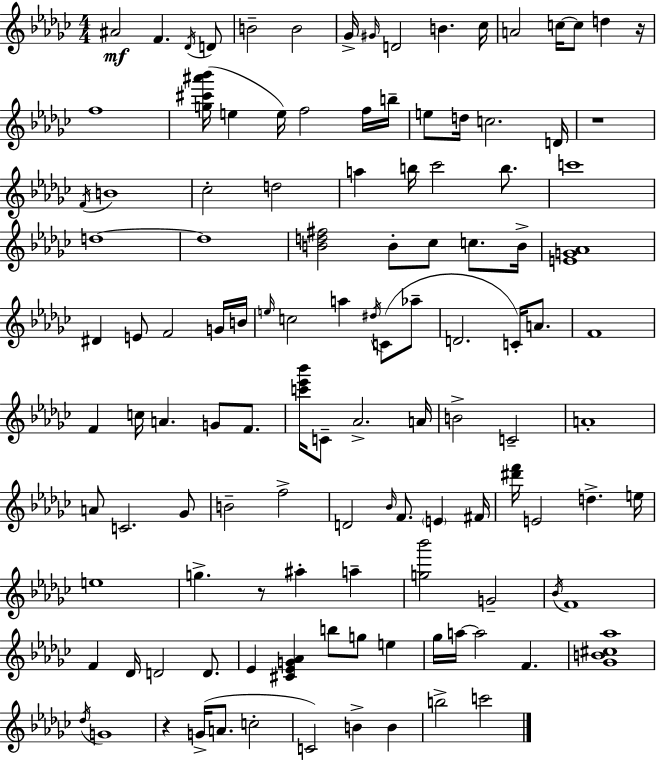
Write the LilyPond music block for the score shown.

{
  \clef treble
  \numericTimeSignature
  \time 4/4
  \key ees \minor
  ais'2\mf f'4. \acciaccatura { des'16 } d'8 | b'2-- b'2 | ges'16-> \grace { gis'16 } d'2 b'4. ces''16 | a'2 c''16~ c''8 d''4 r16 | \break f''1 | <g'' cis''' ais''' bes'''>16( e''4 e''16) f''2 f''16 b''16-- | e''8 d''16 c''2. d'16 | r1 | \break \acciaccatura { f'16 } b'1 | ces''2-. d''2 | a''4 b''16 ces'''2 b''8. | c'''1 | \break d''1~ | d''1 | <b' d'' fis''>2 b'8-. ces''8 c''8. b'16-> | <e' g' aes'>1 | \break dis'4 e'8 f'2 g'16 b'16 | \grace { e''16 } c''2 a''4 \acciaccatura { dis''16 } c'8( aes''8-- | d'2. c'16-.) a'8. | f'1 | \break f'4 c''16 a'4. g'8 f'8. | <c''' ees''' bes'''>16 c'8-- aes'2.-> a'16 | b'2-> c'2-- | a'1-. | \break a'8 c'2. ges'8 | b'2-- f''2-> | d'2 \grace { bes'16 } f'8. \parenthesize e'4 fis'16 | <dis''' f'''>16 e'2 d''4.-> e''16 | \break e''1 | g''4.-> r8 ais''4-. a''4-- | <g'' bes'''>2 g'2-- | \acciaccatura { bes'16 } f'1 | \break f'4 des'16 d'2 d'8. | ees'4 <cis' ees' g' aes'>4 b''8 g''8 e''4 | ges''16 a''16~ a''2 f'4. | <ges' b' cis'' aes''>1 | \break \acciaccatura { des''16 } g'1 | r4 g'16->( a'8. c''2-. | c'2) b'4-> b'4 | b''2-> c'''2 | \break \bar "|."
}